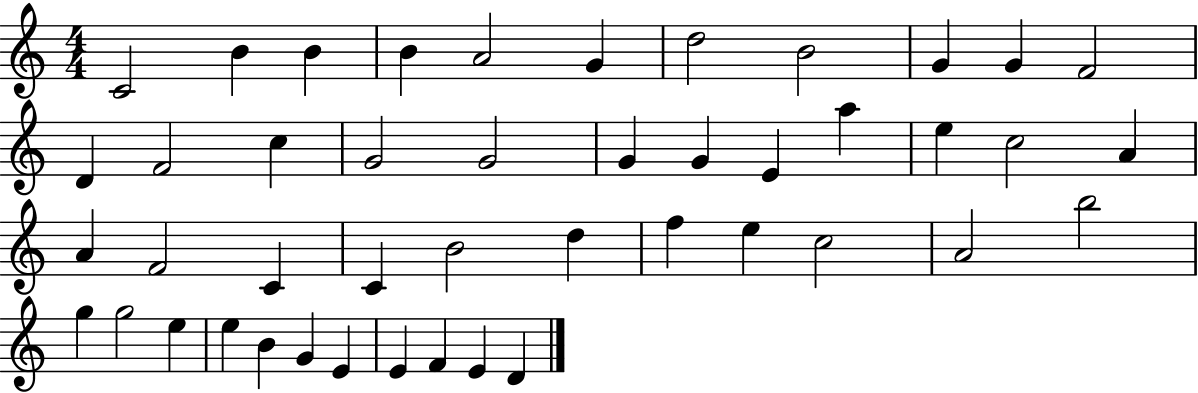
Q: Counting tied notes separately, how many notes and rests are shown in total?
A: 45